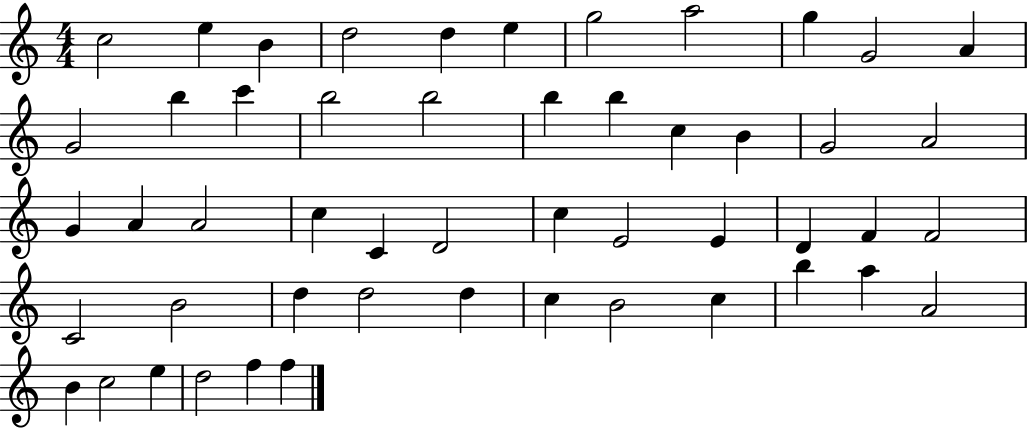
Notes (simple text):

C5/h E5/q B4/q D5/h D5/q E5/q G5/h A5/h G5/q G4/h A4/q G4/h B5/q C6/q B5/h B5/h B5/q B5/q C5/q B4/q G4/h A4/h G4/q A4/q A4/h C5/q C4/q D4/h C5/q E4/h E4/q D4/q F4/q F4/h C4/h B4/h D5/q D5/h D5/q C5/q B4/h C5/q B5/q A5/q A4/h B4/q C5/h E5/q D5/h F5/q F5/q